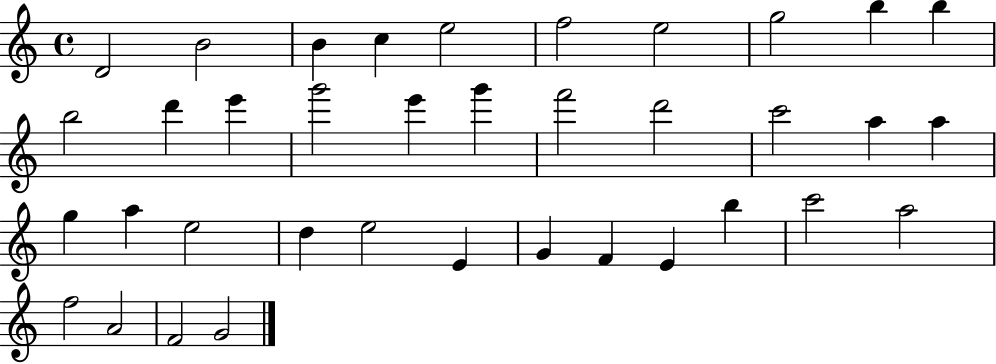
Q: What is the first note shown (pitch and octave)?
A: D4